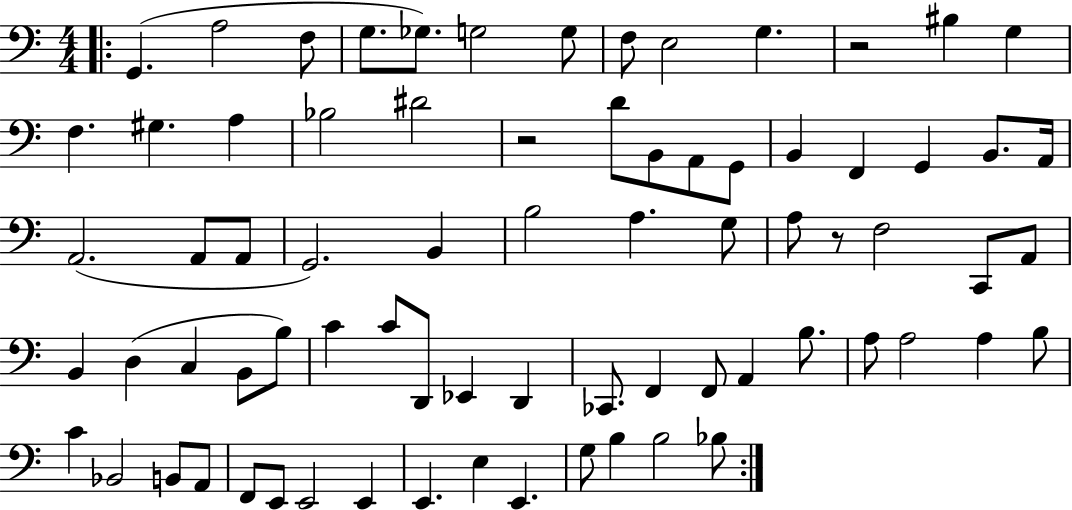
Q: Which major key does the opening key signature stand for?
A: C major